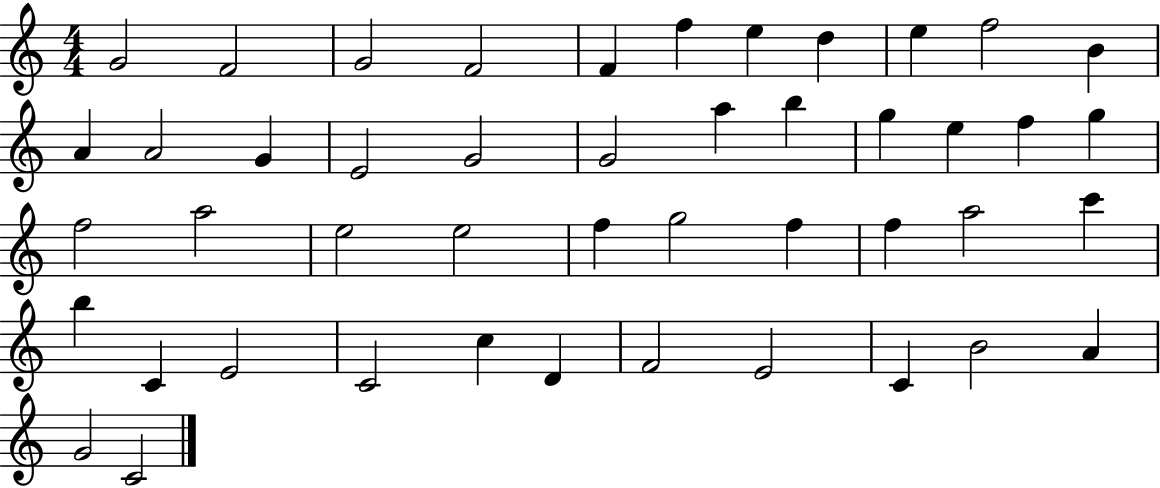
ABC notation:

X:1
T:
M:4/4
L:1/8
K:C
G4 F4 | G4 F4 | F2 f2 e2 d2 | e2 f4 B2 |
A2 A4 G2 | E4 G4 | G4 a2 b2 | g2 e2 f2 g2 |
f4 a4 | e4 e4 | f2 g4 f2 | f2 a4 c'2 |
b2 C2 E4 | C4 c2 D2 | F4 E4 | C2 B4 A2 |
G4 C4 |]